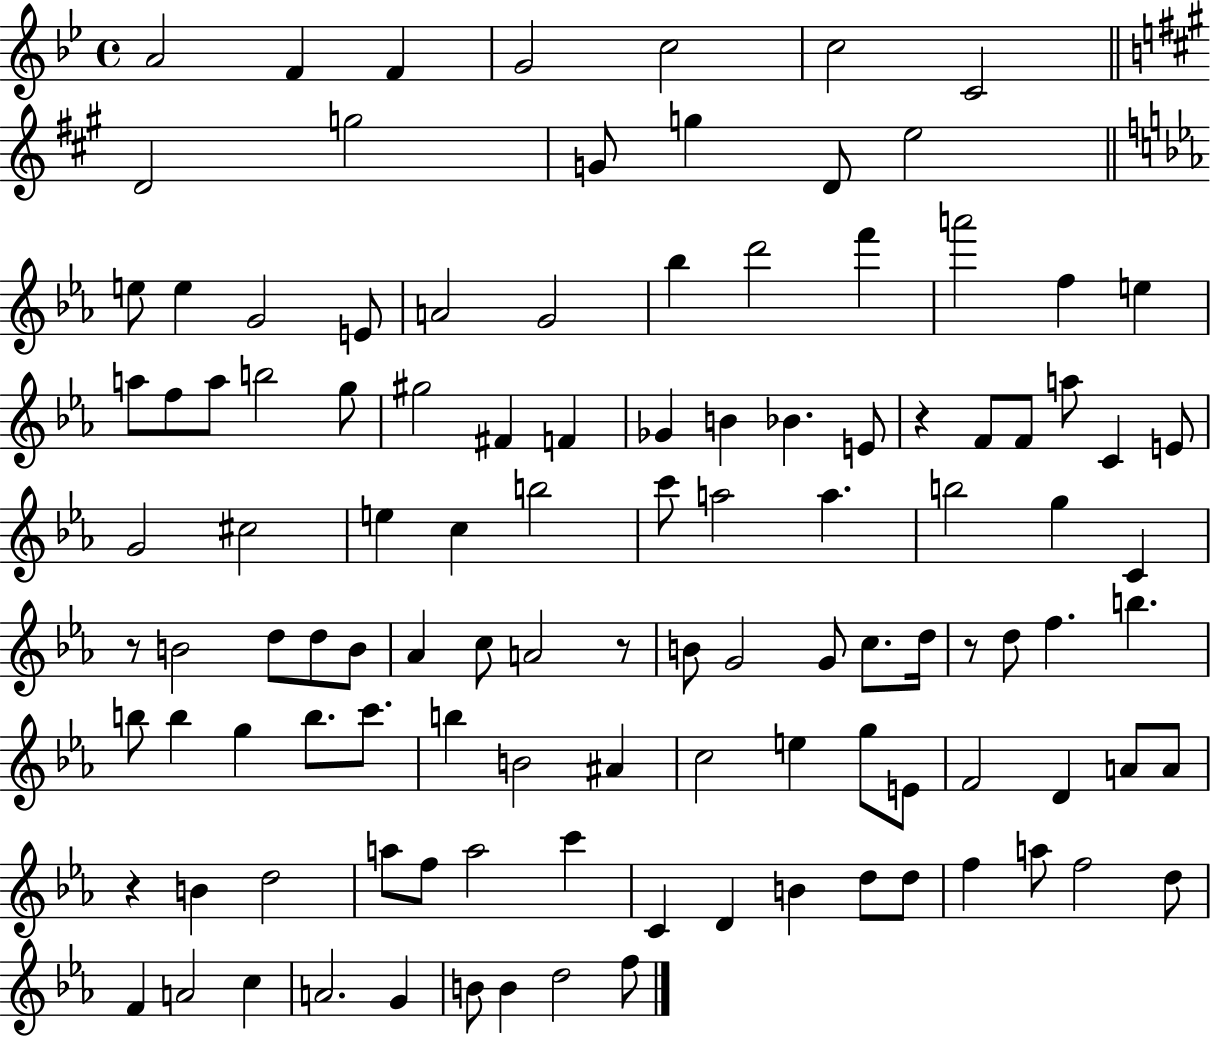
X:1
T:
M:C
L:1/8
K:Bb
A4 F2 F2 | G4 c4 | c4 C4 ||
K:A
D4 =g4 | =G =g2 D e4 ||
K:Cm
=e =e2 G4 =E | =A4 G4 | b2 d'4 f'2 | =a'4 f2 =e2 |
=a f =a =b4 g | ^g4 ^F2 =F2 | _G2 =B2 _B3 =E | z2 F F =a C2 =E |
G4 ^c4 | =e2 c2 =b4 | c' =a4 =a3 | =b4 g2 C2 |
z =B4 d d =B | A2 c =A4 z | =B G4 G c3/2 d/2 | z d f3 =b3 |
=b =b2 g2 =b3/2 c'3/2 | =b2 =B4 ^A2 | c4 =e2 g =E | F4 D2 =A =A |
z2 =B2 d4 | =a f =a4 c'2 | C2 D2 =B2 d d | f2 =a f4 d |
F2 =A4 c2 | =A6 G2 | =B =B2 d4 f |]